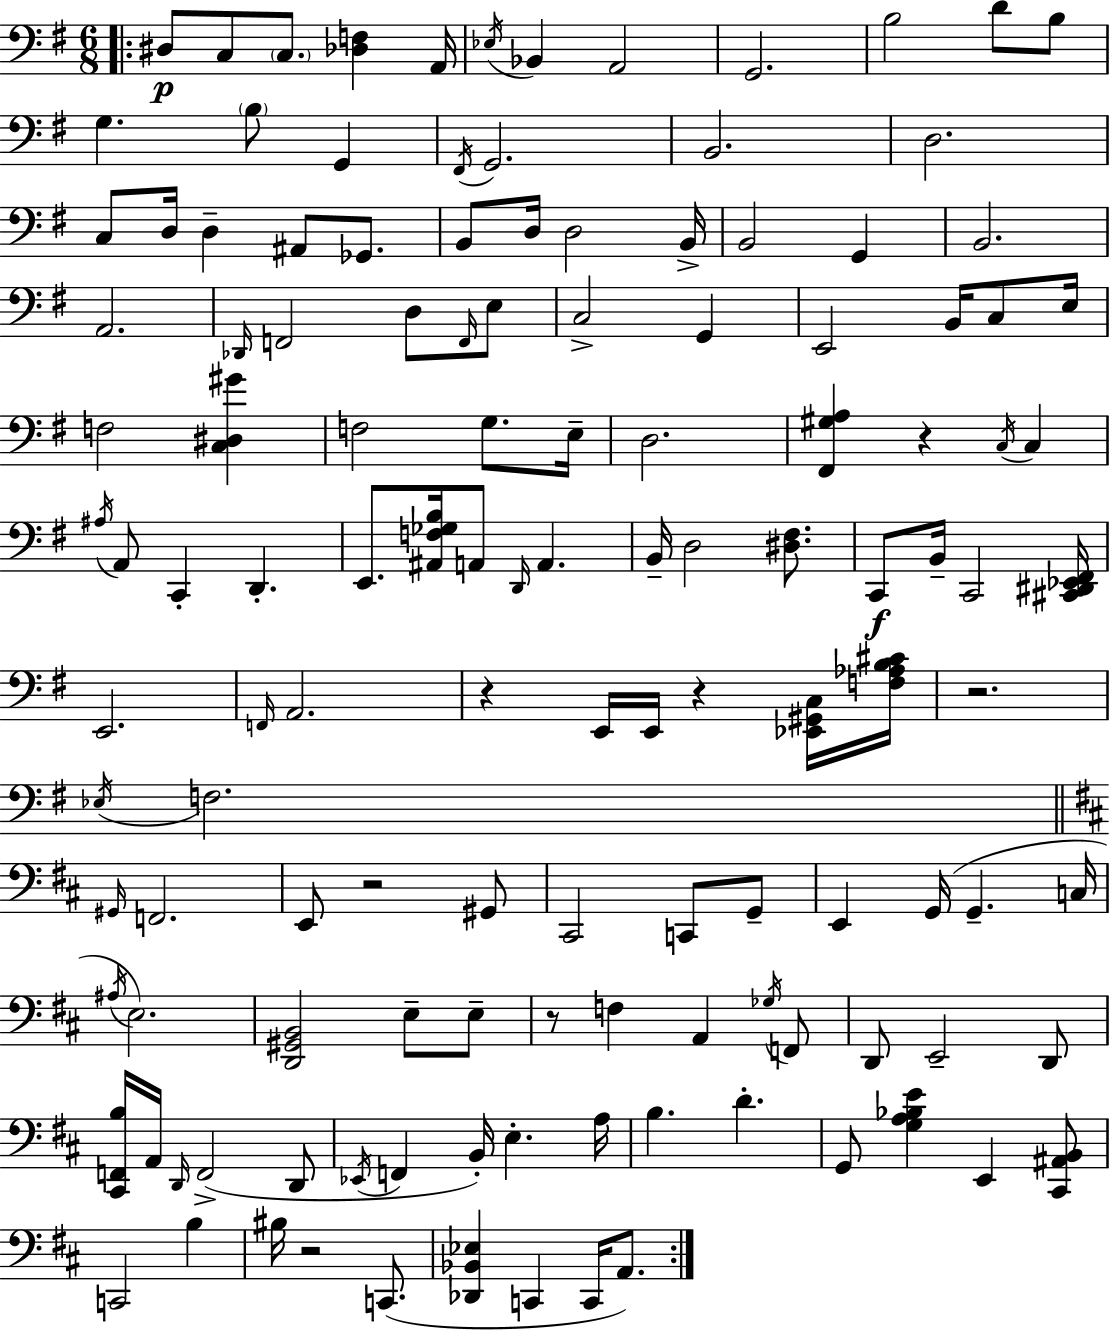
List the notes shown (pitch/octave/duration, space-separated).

D#3/e C3/e C3/e. [Db3,F3]/q A2/s {Eb3/s} Bb2/q A2/h G2/h. B3/h D4/e B3/e G3/q. B3/e G2/q {F#2/s} G2/h. B2/h. D3/h. C3/e D3/s D3/q A#2/e Gb2/e. B2/e D3/s D3/h B2/s B2/h G2/q B2/h. A2/h. {Db2/s} F2/h D3/e {F2/s} E3/e C3/h G2/q E2/h B2/s C3/e E3/s F3/h [C3,D#3,G#4]/q F3/h G3/e. E3/s D3/h. [F#2,G#3,A3]/q R/q {C3/s} C3/q {A#3/s} A2/e C2/q D2/q. E2/e. [A#2,F3,Gb3,B3]/s A2/e {D2/s} A2/q. B2/s D3/h [D#3,F#3]/e. C2/e B2/s C2/h [C#2,D#2,Eb2,F#2]/s E2/h. {F2/s} A2/h. R/q E2/s E2/s R/q [Eb2,G#2,C3]/s [F3,Ab3,B3,C#4]/s R/h. {Eb3/s} F3/h. {G#2/s} F2/h. E2/e R/h G#2/e C#2/h C2/e G2/e E2/q G2/s G2/q. C3/s {A#3/s} E3/h. [D2,G#2,B2]/h E3/e E3/e R/e F3/q A2/q {Gb3/s} F2/e D2/e E2/h D2/e [C#2,F2,B3]/s A2/s {D2/s} F2/h D2/e {Eb2/s} F2/q B2/s E3/q. A3/s B3/q. D4/q. G2/e [G3,A3,Bb3,E4]/q E2/q [C#2,A#2,B2]/e C2/h B3/q B#3/s R/h C2/e. [Db2,Bb2,Eb3]/q C2/q C2/s A2/e.